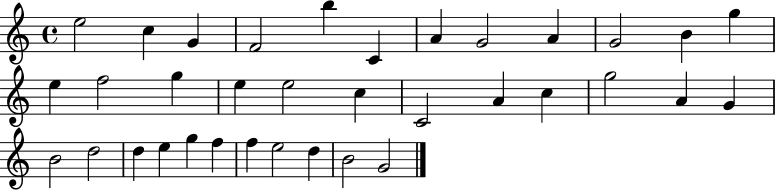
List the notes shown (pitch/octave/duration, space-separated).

E5/h C5/q G4/q F4/h B5/q C4/q A4/q G4/h A4/q G4/h B4/q G5/q E5/q F5/h G5/q E5/q E5/h C5/q C4/h A4/q C5/q G5/h A4/q G4/q B4/h D5/h D5/q E5/q G5/q F5/q F5/q E5/h D5/q B4/h G4/h